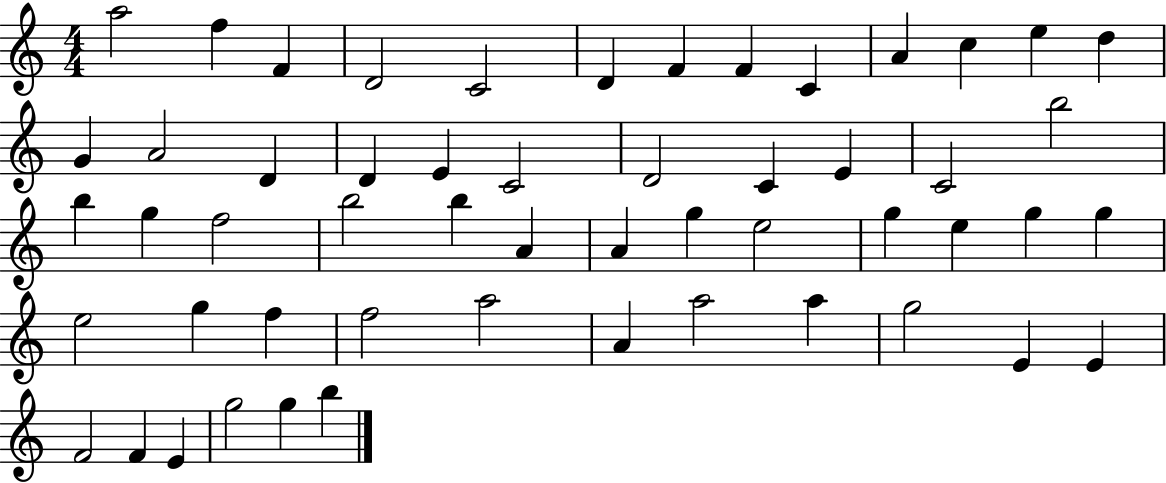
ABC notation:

X:1
T:
M:4/4
L:1/8
K:C
a4 f2 F2 | D4 C4 | D2 F2 F2 C2 | A2 c2 e2 d2 |
G2 A4 D2 | D2 E2 C4 | D4 C2 E2 | C4 b4 |
b2 g2 f4 | b4 b2 A2 | A2 g2 e4 | g2 e2 g2 g2 |
e4 g2 f2 | f4 a4 | A2 a4 a2 | g4 E2 E2 |
F4 F2 E2 | g4 g2 b2 |]